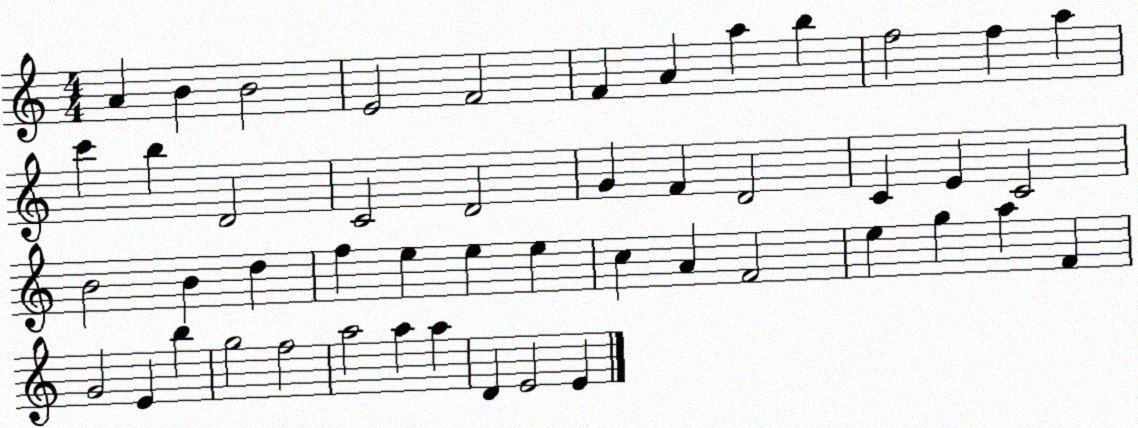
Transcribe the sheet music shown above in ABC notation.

X:1
T:
M:4/4
L:1/8
K:C
A2 B2 B4 | E4 F4 | F2 A2 a2 b2 | f4 f2 a2 |
c'2 b2 D4 | C4 D4 | G2 F2 D4 | C2 E2 C4 |
B4 B2 d2 | f2 e2 e2 e2 | c2 A2 F4 | e2 g2 a2 F2 |
G4 E2 b2 | g4 f4 | a4 a2 a2 | D2 E4 E2 |]